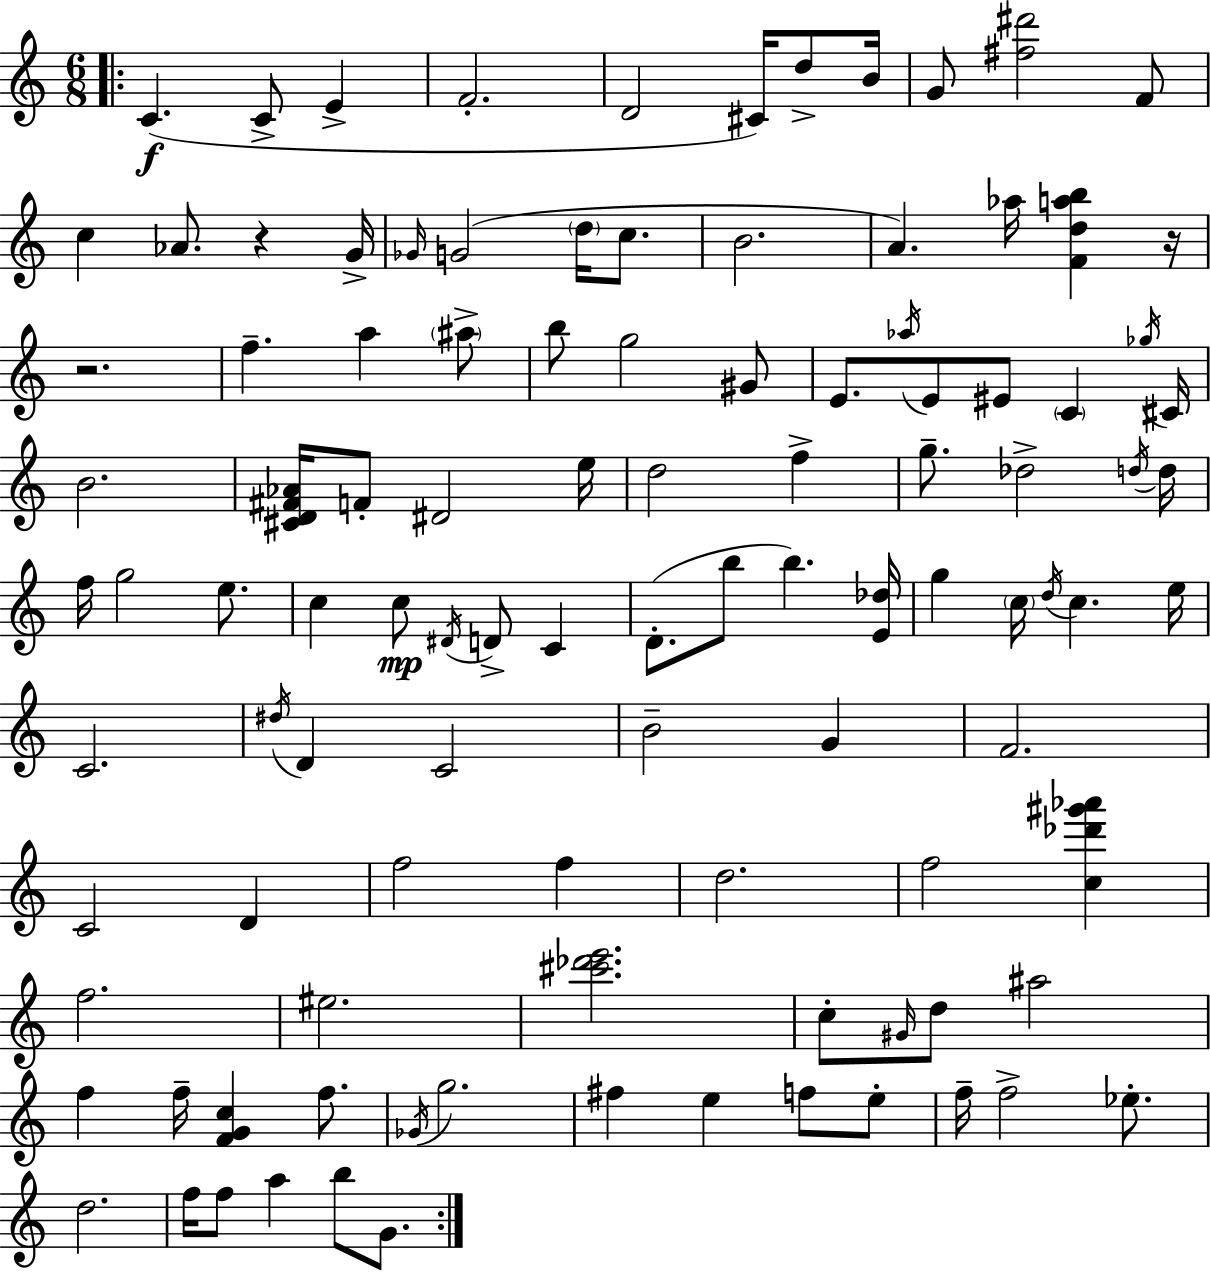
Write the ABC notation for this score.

X:1
T:
M:6/8
L:1/8
K:Am
|: (!f!C3 !accent!C !accent!E2 | .F6 | D4 ^C/2) !accent!d B/2 | G [^f^d']4 =F |
c2 _A3/2 z2 !accent!G/2 | {_G/2} (=G4 d/2 c3/2 | B6 | A3) _a/2 [Fd=ab]2 z/2 |
z6 | !tenuto!f3 a2 !accent!^a | b g4 ^G | E3/2 {/_a/2} E ^E C2 {/_g/2} ^C/2 |
B6 | [^CD^F_A]/2 .=F ^D4 e/2 | d4 !accent!f2 | !tenuto!g3/2 !accent!_d4 {/=d/2} =d/2 |
f/2 g4 e3/2 | c2 !mp!c {/^D/2} !accent!=D C2 | (.D3/2 b b3) [E_d]/2 | g2 c/2 {/d/2} c3 e/2 |
C6 | {/^d/2} =D2 C4 | !tenuto!B4 G2 | F6 |
C4 D2 | f4 f2 | d6 | f4 [c_d'^g'_a']2 |
f6 | ^e6 | [^c'_d'e']6 | .c {^G/2} d ^a4 |
f2 !tenuto!f/2 [FGc]2 f3/2 | {/_G/2} =g6 | ^f2 e2 =f .e | !tenuto!f/2 !accent!f4 ._e3/2 |
d6 | f/2 f a2 b G3/2 :|